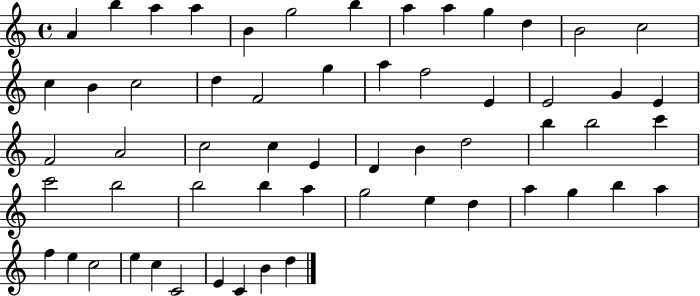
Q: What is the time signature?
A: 4/4